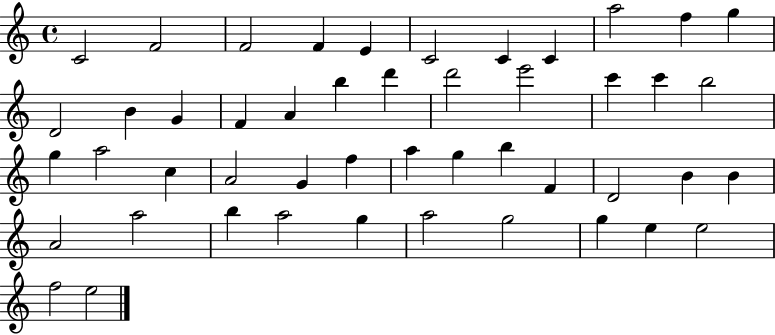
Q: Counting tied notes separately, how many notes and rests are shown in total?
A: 48